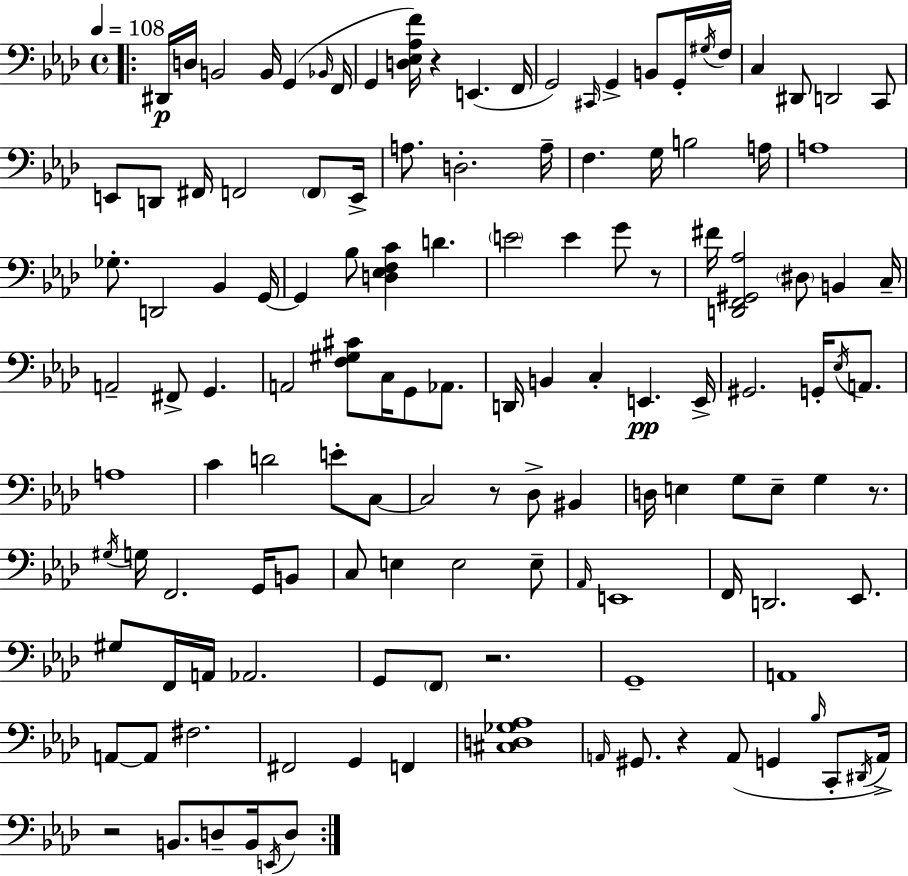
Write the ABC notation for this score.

X:1
T:
M:C
L:1/8
Q:1/4=108
K:Fm clef=bass
|: !p!^D,,/2 =D,/2 =B,,4 =B,,/2 (G,,2 {_B,,/2} F,,/2 | G,,2 [=D,E,A,F]/2) z2 (=E,,3 F,,/2 | G,,4) {^C,,/2} !accent!G,,2 =B,, .G,,/2 {/^G,/2} F,/2 | C,2 ^D,, =D,,4 C,, |
=E,, =D,, ^F,,/2 =F,,4 =F,, !accent!=E,,/2 | =A,3/2 .=D,6 !tenuto!=A,/2 | F,3 G,/2 =B,4 =A,/2 | =A,8 |
._G,3/2 =D,,4 B,,2 =G,,/2- | G,,2 B, [=D,E,F,C]2 =D3 | =E4 =E2 G z | ^F/2 [=D,,=F,,^G,,A,]4 ^D, =B,,2 !tenuto!C,/2 |
!tenuto!=A,,4 !accent!^F,, G,,3 | =A,,4 [F,^G,^C] =C,/2 =G,, _A,,3/2 | =D,,/2 =B,,2 .C,2 !pp!=E,,3 !accent!=E,,/2 | ^G,,6 .=G,,/2 {/E,/2} =A,,3/2 |
=A,8 | C2 =D4 .=E C,- | C,4 z !accent!D, ^B,,2 | =D,/2 =E,2 G, !tenuto!=E, G,2 z3/2 |
{/^G,/2} =G,/2 F,,6 =G,,/2 =B,, | C, =E,2 =E,4 !tenuto!=E, | {A,,/2} =E,,8 | F,,/2 =D,,6 E,,3/2 |
^G, F,,/2 =A,,/2 _A,,6 | G,, F,, z6 | !tenuto!G,,8 | =A,,8 |
=A,,- =A,, ^F,6 | ^F,,4 G,,2 =F,,2 | [^C,=D,_G,A,]8 | {=A,,/2} ^G,,3/2 z2 (=A,, =G,,2 {B,/2} .C,, {/^D,,/2} !accent!=A,,/2) |
z4 =B,,3/2 !tenuto!=D, =B,,/2 {/=E,,/2} =D, :|